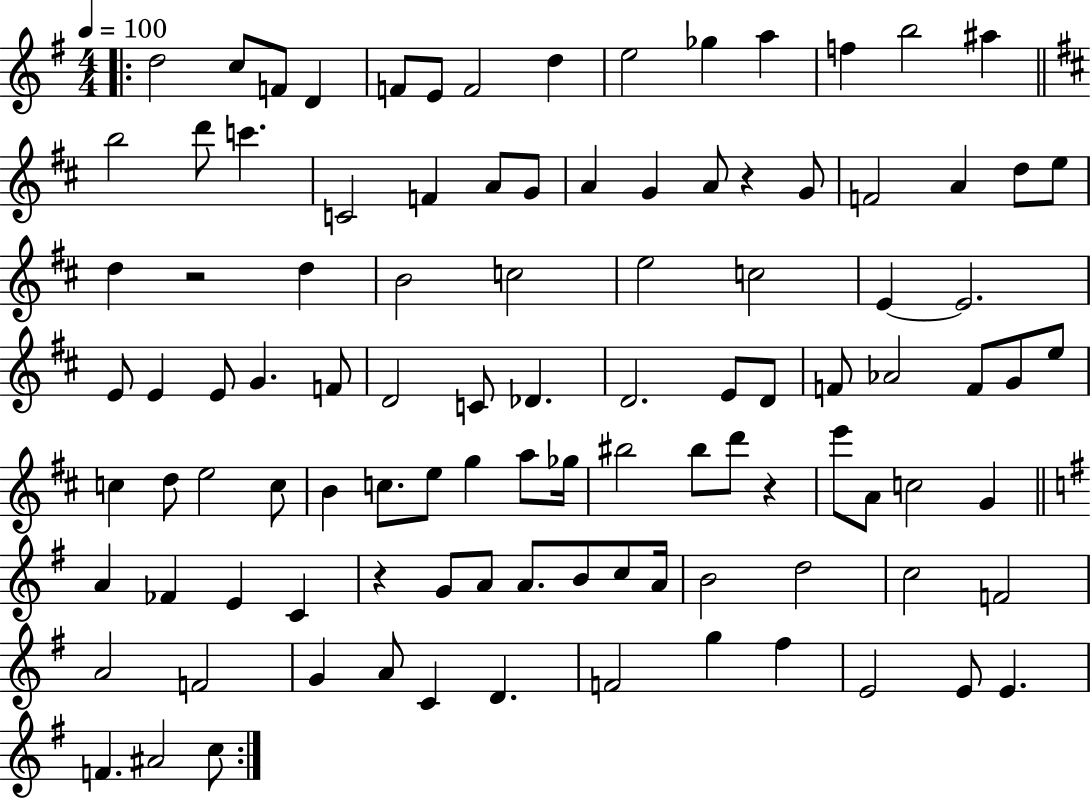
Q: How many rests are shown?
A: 4